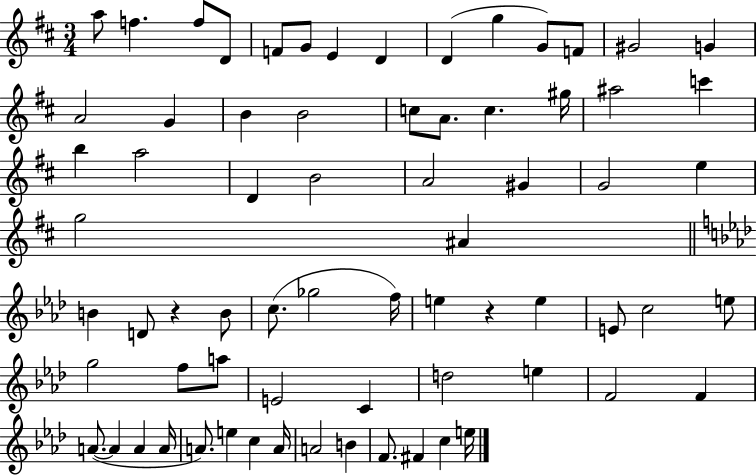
X:1
T:
M:3/4
L:1/8
K:D
a =f3 =f D | =F G E2 D2 | (D2 g2 G) =F | ^G4 =G2 |
A4 G2 | B2 B4 | =c A3/2 =c3 ^g/2 | ^a4 =c'2 |
b2 a4 | D2 B4 | A4 ^G2 | G4 e2 |
g4 ^A2 ||
K:Ab
=B2 =D z2 =B | (c3/2 _g4 f/2) | =e2 z2 =e2 | =E c4 =e |
g4 f =a | =E4 C2 | =d4 =e2 | F4 F2 |
(=A3/2- =A2 =A2 =A/2 | =A3/2) =e2 c2 =A/2 | =A4 =B2 | F3/2 ^F2 c2 =e/2 |]